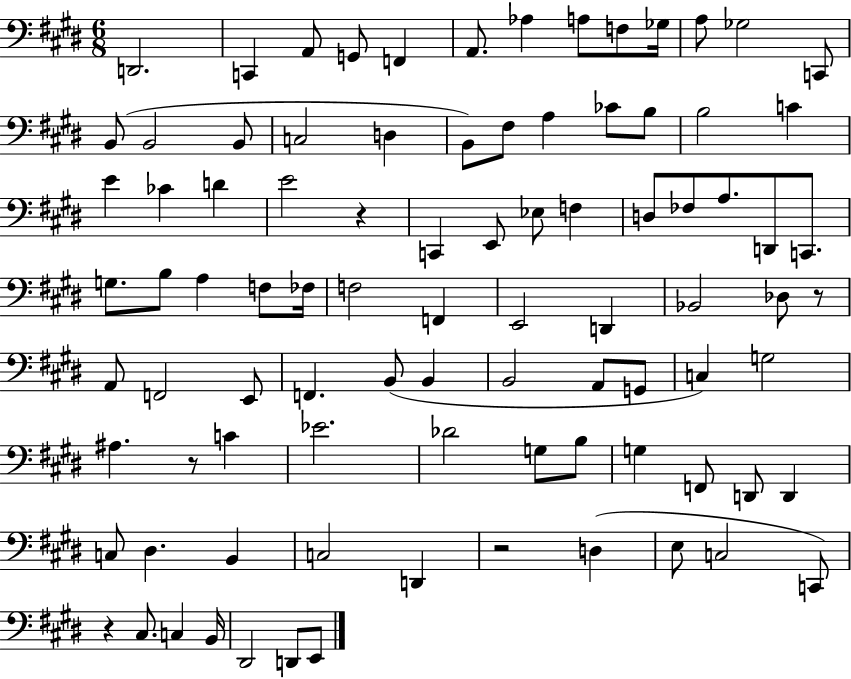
X:1
T:
M:6/8
L:1/8
K:E clef=bass
=D,,6 | =C,,2 A,, =G,, =F,,2 | A,,3/2 _A,2 =A, =F, _G,/2 | A, _G,4 =C,, |
(B,, B,,4 B,, | =C,4 =D,2 | B,,) F, A,2 _C B, | B,4 =C2 |
E2 _C2 =D2 | E4 z2 | =C,,2 E,, _E, =F,2 | =D, _F, A,3/2 =D,, =C,,3/2 |
=G,3/2 B, A,2 =F, _F,/2 | =F,4 =F,,2 | E,,4 =D,,2 | _B,,4 _D, z |
A,, =F,,4 E,, | =F,,3 (B,, B,,2 | B,,4 A,, =G,, | =C,2) =G,4 |
^A,3 z =C2 | _E6 | _D4 =G, B, | =G,2 =F,, =D,, =D,,2 |
=C, D,3 B,,2 | =C,4 =D,,2 | z4 (=D,2 | E, =C,4 =C,,) |
z2 C,3/2 =C,2 B,,/2 | D,,4 =D,, E,, |]